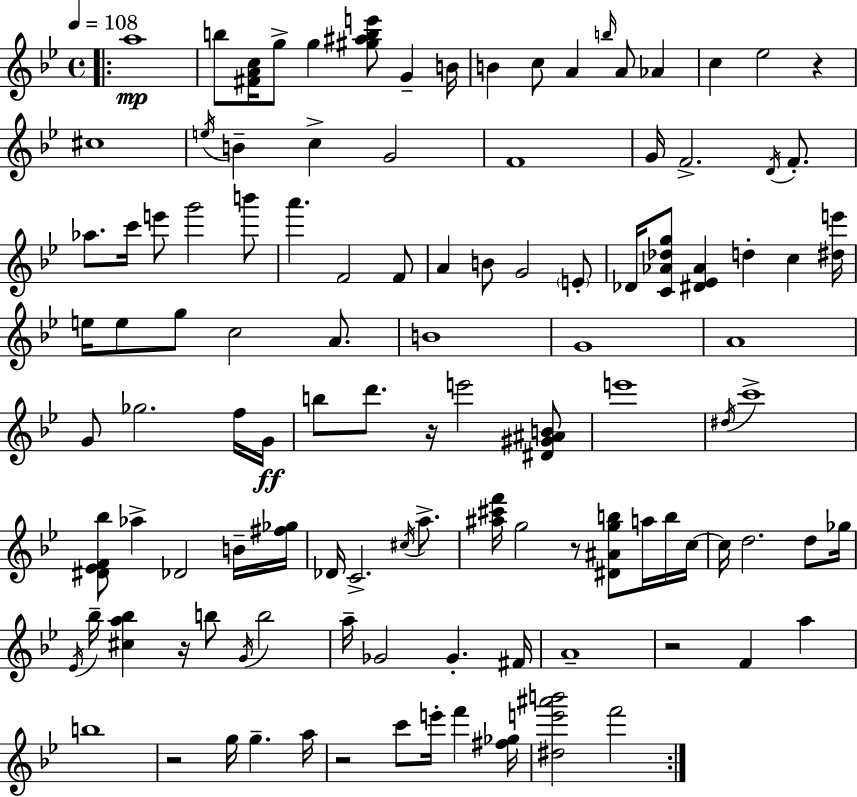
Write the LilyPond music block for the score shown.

{
  \clef treble
  \time 4/4
  \defaultTimeSignature
  \key g \minor
  \tempo 4 = 108
  \repeat volta 2 { \bar ".|:" a''1\mp | b''8 <fis' a' c''>16 g''8-> g''4 <gis'' ais'' b'' e'''>8 g'4-- b'16 | b'4 c''8 a'4 \grace { b''16 } a'8 aes'4 | c''4 ees''2 r4 | \break cis''1 | \acciaccatura { e''16 } b'4-- c''4-> g'2 | f'1 | g'16 f'2.-> \acciaccatura { d'16 } f'8.-. | \break aes''8. c'''16 e'''8 g'''2 b'''8 | a'''4. f'2 f'8 | a'4 b'8 g'2 \parenthesize e'8-. | des'16 <c' aes' des'' g''>8 <dis' ees' aes'>4 d''4-. c''4 <dis'' e'''>16 | \break e''16 e''8 g''8 c''2 a'8. | b'1 | g'1 | a'1 | \break g'8 ges''2. f''16 g'16\ff | b''8 d'''8. r16 e'''2 <dis' gis' ais' b'>8 | e'''1 | \acciaccatura { dis''16 } c'''1-> | \break <dis' ees' f' bes''>8 aes''4-> des'2 b'16-- <fis'' ges''>16 | des'16 c'2.-> \acciaccatura { cis''16 } a''8.-> | <ais'' cis''' f'''>16 g''2 r8 <dis' ais' g'' b''>8 a''16 b''16 c''16~ | c''16 d''2. d''8 ges''16 | \break \acciaccatura { ees'16 } bes''16-- <cis'' a'' bes''>4 r16 b''8 \acciaccatura { g'16 } b''2 | a''16-- ges'2 ges'4.-. fis'16 | a'1-- | r2 f'4 a''4 | \break b''1 | r2 g''16 g''4.-- a''16 | r2 c'''8 e'''16-. f'''4 <fis'' ges''>16 | <dis'' e''' ais''' b'''>2 f'''2 | \break }
}